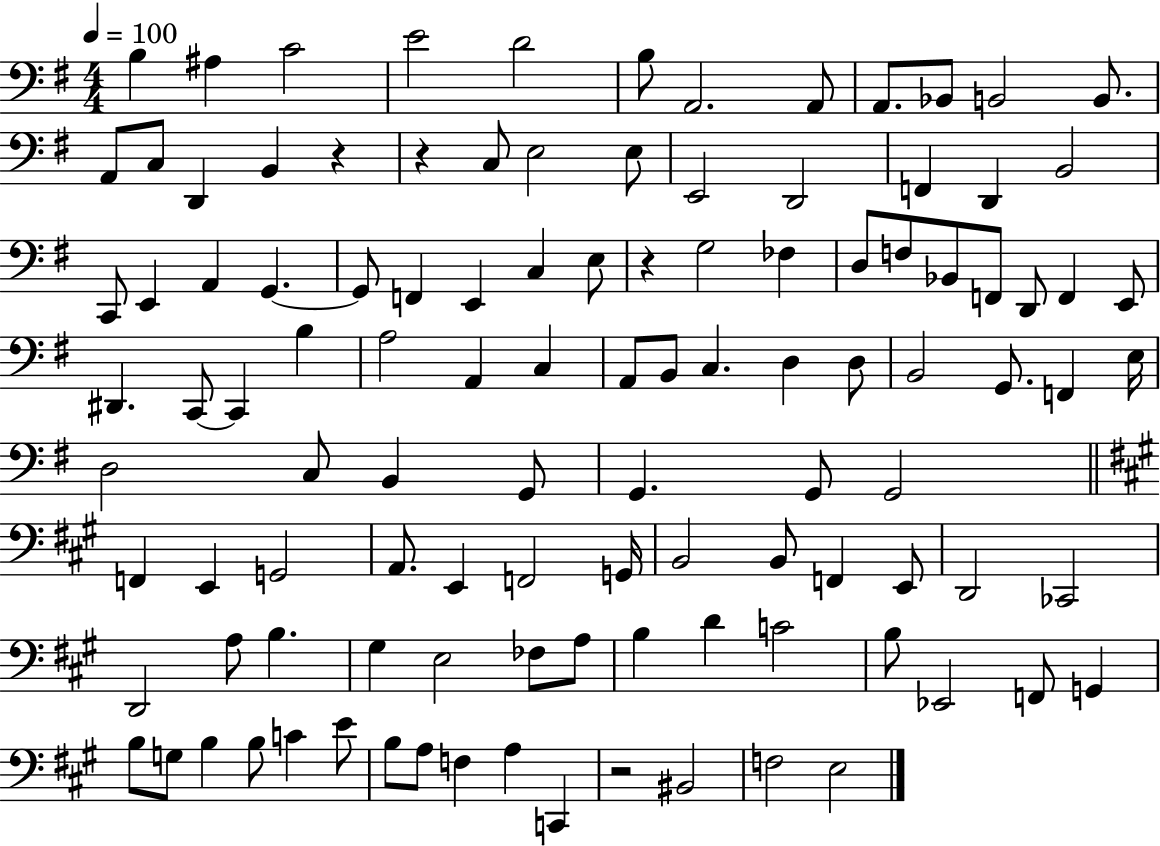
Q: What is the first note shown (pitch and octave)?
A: B3